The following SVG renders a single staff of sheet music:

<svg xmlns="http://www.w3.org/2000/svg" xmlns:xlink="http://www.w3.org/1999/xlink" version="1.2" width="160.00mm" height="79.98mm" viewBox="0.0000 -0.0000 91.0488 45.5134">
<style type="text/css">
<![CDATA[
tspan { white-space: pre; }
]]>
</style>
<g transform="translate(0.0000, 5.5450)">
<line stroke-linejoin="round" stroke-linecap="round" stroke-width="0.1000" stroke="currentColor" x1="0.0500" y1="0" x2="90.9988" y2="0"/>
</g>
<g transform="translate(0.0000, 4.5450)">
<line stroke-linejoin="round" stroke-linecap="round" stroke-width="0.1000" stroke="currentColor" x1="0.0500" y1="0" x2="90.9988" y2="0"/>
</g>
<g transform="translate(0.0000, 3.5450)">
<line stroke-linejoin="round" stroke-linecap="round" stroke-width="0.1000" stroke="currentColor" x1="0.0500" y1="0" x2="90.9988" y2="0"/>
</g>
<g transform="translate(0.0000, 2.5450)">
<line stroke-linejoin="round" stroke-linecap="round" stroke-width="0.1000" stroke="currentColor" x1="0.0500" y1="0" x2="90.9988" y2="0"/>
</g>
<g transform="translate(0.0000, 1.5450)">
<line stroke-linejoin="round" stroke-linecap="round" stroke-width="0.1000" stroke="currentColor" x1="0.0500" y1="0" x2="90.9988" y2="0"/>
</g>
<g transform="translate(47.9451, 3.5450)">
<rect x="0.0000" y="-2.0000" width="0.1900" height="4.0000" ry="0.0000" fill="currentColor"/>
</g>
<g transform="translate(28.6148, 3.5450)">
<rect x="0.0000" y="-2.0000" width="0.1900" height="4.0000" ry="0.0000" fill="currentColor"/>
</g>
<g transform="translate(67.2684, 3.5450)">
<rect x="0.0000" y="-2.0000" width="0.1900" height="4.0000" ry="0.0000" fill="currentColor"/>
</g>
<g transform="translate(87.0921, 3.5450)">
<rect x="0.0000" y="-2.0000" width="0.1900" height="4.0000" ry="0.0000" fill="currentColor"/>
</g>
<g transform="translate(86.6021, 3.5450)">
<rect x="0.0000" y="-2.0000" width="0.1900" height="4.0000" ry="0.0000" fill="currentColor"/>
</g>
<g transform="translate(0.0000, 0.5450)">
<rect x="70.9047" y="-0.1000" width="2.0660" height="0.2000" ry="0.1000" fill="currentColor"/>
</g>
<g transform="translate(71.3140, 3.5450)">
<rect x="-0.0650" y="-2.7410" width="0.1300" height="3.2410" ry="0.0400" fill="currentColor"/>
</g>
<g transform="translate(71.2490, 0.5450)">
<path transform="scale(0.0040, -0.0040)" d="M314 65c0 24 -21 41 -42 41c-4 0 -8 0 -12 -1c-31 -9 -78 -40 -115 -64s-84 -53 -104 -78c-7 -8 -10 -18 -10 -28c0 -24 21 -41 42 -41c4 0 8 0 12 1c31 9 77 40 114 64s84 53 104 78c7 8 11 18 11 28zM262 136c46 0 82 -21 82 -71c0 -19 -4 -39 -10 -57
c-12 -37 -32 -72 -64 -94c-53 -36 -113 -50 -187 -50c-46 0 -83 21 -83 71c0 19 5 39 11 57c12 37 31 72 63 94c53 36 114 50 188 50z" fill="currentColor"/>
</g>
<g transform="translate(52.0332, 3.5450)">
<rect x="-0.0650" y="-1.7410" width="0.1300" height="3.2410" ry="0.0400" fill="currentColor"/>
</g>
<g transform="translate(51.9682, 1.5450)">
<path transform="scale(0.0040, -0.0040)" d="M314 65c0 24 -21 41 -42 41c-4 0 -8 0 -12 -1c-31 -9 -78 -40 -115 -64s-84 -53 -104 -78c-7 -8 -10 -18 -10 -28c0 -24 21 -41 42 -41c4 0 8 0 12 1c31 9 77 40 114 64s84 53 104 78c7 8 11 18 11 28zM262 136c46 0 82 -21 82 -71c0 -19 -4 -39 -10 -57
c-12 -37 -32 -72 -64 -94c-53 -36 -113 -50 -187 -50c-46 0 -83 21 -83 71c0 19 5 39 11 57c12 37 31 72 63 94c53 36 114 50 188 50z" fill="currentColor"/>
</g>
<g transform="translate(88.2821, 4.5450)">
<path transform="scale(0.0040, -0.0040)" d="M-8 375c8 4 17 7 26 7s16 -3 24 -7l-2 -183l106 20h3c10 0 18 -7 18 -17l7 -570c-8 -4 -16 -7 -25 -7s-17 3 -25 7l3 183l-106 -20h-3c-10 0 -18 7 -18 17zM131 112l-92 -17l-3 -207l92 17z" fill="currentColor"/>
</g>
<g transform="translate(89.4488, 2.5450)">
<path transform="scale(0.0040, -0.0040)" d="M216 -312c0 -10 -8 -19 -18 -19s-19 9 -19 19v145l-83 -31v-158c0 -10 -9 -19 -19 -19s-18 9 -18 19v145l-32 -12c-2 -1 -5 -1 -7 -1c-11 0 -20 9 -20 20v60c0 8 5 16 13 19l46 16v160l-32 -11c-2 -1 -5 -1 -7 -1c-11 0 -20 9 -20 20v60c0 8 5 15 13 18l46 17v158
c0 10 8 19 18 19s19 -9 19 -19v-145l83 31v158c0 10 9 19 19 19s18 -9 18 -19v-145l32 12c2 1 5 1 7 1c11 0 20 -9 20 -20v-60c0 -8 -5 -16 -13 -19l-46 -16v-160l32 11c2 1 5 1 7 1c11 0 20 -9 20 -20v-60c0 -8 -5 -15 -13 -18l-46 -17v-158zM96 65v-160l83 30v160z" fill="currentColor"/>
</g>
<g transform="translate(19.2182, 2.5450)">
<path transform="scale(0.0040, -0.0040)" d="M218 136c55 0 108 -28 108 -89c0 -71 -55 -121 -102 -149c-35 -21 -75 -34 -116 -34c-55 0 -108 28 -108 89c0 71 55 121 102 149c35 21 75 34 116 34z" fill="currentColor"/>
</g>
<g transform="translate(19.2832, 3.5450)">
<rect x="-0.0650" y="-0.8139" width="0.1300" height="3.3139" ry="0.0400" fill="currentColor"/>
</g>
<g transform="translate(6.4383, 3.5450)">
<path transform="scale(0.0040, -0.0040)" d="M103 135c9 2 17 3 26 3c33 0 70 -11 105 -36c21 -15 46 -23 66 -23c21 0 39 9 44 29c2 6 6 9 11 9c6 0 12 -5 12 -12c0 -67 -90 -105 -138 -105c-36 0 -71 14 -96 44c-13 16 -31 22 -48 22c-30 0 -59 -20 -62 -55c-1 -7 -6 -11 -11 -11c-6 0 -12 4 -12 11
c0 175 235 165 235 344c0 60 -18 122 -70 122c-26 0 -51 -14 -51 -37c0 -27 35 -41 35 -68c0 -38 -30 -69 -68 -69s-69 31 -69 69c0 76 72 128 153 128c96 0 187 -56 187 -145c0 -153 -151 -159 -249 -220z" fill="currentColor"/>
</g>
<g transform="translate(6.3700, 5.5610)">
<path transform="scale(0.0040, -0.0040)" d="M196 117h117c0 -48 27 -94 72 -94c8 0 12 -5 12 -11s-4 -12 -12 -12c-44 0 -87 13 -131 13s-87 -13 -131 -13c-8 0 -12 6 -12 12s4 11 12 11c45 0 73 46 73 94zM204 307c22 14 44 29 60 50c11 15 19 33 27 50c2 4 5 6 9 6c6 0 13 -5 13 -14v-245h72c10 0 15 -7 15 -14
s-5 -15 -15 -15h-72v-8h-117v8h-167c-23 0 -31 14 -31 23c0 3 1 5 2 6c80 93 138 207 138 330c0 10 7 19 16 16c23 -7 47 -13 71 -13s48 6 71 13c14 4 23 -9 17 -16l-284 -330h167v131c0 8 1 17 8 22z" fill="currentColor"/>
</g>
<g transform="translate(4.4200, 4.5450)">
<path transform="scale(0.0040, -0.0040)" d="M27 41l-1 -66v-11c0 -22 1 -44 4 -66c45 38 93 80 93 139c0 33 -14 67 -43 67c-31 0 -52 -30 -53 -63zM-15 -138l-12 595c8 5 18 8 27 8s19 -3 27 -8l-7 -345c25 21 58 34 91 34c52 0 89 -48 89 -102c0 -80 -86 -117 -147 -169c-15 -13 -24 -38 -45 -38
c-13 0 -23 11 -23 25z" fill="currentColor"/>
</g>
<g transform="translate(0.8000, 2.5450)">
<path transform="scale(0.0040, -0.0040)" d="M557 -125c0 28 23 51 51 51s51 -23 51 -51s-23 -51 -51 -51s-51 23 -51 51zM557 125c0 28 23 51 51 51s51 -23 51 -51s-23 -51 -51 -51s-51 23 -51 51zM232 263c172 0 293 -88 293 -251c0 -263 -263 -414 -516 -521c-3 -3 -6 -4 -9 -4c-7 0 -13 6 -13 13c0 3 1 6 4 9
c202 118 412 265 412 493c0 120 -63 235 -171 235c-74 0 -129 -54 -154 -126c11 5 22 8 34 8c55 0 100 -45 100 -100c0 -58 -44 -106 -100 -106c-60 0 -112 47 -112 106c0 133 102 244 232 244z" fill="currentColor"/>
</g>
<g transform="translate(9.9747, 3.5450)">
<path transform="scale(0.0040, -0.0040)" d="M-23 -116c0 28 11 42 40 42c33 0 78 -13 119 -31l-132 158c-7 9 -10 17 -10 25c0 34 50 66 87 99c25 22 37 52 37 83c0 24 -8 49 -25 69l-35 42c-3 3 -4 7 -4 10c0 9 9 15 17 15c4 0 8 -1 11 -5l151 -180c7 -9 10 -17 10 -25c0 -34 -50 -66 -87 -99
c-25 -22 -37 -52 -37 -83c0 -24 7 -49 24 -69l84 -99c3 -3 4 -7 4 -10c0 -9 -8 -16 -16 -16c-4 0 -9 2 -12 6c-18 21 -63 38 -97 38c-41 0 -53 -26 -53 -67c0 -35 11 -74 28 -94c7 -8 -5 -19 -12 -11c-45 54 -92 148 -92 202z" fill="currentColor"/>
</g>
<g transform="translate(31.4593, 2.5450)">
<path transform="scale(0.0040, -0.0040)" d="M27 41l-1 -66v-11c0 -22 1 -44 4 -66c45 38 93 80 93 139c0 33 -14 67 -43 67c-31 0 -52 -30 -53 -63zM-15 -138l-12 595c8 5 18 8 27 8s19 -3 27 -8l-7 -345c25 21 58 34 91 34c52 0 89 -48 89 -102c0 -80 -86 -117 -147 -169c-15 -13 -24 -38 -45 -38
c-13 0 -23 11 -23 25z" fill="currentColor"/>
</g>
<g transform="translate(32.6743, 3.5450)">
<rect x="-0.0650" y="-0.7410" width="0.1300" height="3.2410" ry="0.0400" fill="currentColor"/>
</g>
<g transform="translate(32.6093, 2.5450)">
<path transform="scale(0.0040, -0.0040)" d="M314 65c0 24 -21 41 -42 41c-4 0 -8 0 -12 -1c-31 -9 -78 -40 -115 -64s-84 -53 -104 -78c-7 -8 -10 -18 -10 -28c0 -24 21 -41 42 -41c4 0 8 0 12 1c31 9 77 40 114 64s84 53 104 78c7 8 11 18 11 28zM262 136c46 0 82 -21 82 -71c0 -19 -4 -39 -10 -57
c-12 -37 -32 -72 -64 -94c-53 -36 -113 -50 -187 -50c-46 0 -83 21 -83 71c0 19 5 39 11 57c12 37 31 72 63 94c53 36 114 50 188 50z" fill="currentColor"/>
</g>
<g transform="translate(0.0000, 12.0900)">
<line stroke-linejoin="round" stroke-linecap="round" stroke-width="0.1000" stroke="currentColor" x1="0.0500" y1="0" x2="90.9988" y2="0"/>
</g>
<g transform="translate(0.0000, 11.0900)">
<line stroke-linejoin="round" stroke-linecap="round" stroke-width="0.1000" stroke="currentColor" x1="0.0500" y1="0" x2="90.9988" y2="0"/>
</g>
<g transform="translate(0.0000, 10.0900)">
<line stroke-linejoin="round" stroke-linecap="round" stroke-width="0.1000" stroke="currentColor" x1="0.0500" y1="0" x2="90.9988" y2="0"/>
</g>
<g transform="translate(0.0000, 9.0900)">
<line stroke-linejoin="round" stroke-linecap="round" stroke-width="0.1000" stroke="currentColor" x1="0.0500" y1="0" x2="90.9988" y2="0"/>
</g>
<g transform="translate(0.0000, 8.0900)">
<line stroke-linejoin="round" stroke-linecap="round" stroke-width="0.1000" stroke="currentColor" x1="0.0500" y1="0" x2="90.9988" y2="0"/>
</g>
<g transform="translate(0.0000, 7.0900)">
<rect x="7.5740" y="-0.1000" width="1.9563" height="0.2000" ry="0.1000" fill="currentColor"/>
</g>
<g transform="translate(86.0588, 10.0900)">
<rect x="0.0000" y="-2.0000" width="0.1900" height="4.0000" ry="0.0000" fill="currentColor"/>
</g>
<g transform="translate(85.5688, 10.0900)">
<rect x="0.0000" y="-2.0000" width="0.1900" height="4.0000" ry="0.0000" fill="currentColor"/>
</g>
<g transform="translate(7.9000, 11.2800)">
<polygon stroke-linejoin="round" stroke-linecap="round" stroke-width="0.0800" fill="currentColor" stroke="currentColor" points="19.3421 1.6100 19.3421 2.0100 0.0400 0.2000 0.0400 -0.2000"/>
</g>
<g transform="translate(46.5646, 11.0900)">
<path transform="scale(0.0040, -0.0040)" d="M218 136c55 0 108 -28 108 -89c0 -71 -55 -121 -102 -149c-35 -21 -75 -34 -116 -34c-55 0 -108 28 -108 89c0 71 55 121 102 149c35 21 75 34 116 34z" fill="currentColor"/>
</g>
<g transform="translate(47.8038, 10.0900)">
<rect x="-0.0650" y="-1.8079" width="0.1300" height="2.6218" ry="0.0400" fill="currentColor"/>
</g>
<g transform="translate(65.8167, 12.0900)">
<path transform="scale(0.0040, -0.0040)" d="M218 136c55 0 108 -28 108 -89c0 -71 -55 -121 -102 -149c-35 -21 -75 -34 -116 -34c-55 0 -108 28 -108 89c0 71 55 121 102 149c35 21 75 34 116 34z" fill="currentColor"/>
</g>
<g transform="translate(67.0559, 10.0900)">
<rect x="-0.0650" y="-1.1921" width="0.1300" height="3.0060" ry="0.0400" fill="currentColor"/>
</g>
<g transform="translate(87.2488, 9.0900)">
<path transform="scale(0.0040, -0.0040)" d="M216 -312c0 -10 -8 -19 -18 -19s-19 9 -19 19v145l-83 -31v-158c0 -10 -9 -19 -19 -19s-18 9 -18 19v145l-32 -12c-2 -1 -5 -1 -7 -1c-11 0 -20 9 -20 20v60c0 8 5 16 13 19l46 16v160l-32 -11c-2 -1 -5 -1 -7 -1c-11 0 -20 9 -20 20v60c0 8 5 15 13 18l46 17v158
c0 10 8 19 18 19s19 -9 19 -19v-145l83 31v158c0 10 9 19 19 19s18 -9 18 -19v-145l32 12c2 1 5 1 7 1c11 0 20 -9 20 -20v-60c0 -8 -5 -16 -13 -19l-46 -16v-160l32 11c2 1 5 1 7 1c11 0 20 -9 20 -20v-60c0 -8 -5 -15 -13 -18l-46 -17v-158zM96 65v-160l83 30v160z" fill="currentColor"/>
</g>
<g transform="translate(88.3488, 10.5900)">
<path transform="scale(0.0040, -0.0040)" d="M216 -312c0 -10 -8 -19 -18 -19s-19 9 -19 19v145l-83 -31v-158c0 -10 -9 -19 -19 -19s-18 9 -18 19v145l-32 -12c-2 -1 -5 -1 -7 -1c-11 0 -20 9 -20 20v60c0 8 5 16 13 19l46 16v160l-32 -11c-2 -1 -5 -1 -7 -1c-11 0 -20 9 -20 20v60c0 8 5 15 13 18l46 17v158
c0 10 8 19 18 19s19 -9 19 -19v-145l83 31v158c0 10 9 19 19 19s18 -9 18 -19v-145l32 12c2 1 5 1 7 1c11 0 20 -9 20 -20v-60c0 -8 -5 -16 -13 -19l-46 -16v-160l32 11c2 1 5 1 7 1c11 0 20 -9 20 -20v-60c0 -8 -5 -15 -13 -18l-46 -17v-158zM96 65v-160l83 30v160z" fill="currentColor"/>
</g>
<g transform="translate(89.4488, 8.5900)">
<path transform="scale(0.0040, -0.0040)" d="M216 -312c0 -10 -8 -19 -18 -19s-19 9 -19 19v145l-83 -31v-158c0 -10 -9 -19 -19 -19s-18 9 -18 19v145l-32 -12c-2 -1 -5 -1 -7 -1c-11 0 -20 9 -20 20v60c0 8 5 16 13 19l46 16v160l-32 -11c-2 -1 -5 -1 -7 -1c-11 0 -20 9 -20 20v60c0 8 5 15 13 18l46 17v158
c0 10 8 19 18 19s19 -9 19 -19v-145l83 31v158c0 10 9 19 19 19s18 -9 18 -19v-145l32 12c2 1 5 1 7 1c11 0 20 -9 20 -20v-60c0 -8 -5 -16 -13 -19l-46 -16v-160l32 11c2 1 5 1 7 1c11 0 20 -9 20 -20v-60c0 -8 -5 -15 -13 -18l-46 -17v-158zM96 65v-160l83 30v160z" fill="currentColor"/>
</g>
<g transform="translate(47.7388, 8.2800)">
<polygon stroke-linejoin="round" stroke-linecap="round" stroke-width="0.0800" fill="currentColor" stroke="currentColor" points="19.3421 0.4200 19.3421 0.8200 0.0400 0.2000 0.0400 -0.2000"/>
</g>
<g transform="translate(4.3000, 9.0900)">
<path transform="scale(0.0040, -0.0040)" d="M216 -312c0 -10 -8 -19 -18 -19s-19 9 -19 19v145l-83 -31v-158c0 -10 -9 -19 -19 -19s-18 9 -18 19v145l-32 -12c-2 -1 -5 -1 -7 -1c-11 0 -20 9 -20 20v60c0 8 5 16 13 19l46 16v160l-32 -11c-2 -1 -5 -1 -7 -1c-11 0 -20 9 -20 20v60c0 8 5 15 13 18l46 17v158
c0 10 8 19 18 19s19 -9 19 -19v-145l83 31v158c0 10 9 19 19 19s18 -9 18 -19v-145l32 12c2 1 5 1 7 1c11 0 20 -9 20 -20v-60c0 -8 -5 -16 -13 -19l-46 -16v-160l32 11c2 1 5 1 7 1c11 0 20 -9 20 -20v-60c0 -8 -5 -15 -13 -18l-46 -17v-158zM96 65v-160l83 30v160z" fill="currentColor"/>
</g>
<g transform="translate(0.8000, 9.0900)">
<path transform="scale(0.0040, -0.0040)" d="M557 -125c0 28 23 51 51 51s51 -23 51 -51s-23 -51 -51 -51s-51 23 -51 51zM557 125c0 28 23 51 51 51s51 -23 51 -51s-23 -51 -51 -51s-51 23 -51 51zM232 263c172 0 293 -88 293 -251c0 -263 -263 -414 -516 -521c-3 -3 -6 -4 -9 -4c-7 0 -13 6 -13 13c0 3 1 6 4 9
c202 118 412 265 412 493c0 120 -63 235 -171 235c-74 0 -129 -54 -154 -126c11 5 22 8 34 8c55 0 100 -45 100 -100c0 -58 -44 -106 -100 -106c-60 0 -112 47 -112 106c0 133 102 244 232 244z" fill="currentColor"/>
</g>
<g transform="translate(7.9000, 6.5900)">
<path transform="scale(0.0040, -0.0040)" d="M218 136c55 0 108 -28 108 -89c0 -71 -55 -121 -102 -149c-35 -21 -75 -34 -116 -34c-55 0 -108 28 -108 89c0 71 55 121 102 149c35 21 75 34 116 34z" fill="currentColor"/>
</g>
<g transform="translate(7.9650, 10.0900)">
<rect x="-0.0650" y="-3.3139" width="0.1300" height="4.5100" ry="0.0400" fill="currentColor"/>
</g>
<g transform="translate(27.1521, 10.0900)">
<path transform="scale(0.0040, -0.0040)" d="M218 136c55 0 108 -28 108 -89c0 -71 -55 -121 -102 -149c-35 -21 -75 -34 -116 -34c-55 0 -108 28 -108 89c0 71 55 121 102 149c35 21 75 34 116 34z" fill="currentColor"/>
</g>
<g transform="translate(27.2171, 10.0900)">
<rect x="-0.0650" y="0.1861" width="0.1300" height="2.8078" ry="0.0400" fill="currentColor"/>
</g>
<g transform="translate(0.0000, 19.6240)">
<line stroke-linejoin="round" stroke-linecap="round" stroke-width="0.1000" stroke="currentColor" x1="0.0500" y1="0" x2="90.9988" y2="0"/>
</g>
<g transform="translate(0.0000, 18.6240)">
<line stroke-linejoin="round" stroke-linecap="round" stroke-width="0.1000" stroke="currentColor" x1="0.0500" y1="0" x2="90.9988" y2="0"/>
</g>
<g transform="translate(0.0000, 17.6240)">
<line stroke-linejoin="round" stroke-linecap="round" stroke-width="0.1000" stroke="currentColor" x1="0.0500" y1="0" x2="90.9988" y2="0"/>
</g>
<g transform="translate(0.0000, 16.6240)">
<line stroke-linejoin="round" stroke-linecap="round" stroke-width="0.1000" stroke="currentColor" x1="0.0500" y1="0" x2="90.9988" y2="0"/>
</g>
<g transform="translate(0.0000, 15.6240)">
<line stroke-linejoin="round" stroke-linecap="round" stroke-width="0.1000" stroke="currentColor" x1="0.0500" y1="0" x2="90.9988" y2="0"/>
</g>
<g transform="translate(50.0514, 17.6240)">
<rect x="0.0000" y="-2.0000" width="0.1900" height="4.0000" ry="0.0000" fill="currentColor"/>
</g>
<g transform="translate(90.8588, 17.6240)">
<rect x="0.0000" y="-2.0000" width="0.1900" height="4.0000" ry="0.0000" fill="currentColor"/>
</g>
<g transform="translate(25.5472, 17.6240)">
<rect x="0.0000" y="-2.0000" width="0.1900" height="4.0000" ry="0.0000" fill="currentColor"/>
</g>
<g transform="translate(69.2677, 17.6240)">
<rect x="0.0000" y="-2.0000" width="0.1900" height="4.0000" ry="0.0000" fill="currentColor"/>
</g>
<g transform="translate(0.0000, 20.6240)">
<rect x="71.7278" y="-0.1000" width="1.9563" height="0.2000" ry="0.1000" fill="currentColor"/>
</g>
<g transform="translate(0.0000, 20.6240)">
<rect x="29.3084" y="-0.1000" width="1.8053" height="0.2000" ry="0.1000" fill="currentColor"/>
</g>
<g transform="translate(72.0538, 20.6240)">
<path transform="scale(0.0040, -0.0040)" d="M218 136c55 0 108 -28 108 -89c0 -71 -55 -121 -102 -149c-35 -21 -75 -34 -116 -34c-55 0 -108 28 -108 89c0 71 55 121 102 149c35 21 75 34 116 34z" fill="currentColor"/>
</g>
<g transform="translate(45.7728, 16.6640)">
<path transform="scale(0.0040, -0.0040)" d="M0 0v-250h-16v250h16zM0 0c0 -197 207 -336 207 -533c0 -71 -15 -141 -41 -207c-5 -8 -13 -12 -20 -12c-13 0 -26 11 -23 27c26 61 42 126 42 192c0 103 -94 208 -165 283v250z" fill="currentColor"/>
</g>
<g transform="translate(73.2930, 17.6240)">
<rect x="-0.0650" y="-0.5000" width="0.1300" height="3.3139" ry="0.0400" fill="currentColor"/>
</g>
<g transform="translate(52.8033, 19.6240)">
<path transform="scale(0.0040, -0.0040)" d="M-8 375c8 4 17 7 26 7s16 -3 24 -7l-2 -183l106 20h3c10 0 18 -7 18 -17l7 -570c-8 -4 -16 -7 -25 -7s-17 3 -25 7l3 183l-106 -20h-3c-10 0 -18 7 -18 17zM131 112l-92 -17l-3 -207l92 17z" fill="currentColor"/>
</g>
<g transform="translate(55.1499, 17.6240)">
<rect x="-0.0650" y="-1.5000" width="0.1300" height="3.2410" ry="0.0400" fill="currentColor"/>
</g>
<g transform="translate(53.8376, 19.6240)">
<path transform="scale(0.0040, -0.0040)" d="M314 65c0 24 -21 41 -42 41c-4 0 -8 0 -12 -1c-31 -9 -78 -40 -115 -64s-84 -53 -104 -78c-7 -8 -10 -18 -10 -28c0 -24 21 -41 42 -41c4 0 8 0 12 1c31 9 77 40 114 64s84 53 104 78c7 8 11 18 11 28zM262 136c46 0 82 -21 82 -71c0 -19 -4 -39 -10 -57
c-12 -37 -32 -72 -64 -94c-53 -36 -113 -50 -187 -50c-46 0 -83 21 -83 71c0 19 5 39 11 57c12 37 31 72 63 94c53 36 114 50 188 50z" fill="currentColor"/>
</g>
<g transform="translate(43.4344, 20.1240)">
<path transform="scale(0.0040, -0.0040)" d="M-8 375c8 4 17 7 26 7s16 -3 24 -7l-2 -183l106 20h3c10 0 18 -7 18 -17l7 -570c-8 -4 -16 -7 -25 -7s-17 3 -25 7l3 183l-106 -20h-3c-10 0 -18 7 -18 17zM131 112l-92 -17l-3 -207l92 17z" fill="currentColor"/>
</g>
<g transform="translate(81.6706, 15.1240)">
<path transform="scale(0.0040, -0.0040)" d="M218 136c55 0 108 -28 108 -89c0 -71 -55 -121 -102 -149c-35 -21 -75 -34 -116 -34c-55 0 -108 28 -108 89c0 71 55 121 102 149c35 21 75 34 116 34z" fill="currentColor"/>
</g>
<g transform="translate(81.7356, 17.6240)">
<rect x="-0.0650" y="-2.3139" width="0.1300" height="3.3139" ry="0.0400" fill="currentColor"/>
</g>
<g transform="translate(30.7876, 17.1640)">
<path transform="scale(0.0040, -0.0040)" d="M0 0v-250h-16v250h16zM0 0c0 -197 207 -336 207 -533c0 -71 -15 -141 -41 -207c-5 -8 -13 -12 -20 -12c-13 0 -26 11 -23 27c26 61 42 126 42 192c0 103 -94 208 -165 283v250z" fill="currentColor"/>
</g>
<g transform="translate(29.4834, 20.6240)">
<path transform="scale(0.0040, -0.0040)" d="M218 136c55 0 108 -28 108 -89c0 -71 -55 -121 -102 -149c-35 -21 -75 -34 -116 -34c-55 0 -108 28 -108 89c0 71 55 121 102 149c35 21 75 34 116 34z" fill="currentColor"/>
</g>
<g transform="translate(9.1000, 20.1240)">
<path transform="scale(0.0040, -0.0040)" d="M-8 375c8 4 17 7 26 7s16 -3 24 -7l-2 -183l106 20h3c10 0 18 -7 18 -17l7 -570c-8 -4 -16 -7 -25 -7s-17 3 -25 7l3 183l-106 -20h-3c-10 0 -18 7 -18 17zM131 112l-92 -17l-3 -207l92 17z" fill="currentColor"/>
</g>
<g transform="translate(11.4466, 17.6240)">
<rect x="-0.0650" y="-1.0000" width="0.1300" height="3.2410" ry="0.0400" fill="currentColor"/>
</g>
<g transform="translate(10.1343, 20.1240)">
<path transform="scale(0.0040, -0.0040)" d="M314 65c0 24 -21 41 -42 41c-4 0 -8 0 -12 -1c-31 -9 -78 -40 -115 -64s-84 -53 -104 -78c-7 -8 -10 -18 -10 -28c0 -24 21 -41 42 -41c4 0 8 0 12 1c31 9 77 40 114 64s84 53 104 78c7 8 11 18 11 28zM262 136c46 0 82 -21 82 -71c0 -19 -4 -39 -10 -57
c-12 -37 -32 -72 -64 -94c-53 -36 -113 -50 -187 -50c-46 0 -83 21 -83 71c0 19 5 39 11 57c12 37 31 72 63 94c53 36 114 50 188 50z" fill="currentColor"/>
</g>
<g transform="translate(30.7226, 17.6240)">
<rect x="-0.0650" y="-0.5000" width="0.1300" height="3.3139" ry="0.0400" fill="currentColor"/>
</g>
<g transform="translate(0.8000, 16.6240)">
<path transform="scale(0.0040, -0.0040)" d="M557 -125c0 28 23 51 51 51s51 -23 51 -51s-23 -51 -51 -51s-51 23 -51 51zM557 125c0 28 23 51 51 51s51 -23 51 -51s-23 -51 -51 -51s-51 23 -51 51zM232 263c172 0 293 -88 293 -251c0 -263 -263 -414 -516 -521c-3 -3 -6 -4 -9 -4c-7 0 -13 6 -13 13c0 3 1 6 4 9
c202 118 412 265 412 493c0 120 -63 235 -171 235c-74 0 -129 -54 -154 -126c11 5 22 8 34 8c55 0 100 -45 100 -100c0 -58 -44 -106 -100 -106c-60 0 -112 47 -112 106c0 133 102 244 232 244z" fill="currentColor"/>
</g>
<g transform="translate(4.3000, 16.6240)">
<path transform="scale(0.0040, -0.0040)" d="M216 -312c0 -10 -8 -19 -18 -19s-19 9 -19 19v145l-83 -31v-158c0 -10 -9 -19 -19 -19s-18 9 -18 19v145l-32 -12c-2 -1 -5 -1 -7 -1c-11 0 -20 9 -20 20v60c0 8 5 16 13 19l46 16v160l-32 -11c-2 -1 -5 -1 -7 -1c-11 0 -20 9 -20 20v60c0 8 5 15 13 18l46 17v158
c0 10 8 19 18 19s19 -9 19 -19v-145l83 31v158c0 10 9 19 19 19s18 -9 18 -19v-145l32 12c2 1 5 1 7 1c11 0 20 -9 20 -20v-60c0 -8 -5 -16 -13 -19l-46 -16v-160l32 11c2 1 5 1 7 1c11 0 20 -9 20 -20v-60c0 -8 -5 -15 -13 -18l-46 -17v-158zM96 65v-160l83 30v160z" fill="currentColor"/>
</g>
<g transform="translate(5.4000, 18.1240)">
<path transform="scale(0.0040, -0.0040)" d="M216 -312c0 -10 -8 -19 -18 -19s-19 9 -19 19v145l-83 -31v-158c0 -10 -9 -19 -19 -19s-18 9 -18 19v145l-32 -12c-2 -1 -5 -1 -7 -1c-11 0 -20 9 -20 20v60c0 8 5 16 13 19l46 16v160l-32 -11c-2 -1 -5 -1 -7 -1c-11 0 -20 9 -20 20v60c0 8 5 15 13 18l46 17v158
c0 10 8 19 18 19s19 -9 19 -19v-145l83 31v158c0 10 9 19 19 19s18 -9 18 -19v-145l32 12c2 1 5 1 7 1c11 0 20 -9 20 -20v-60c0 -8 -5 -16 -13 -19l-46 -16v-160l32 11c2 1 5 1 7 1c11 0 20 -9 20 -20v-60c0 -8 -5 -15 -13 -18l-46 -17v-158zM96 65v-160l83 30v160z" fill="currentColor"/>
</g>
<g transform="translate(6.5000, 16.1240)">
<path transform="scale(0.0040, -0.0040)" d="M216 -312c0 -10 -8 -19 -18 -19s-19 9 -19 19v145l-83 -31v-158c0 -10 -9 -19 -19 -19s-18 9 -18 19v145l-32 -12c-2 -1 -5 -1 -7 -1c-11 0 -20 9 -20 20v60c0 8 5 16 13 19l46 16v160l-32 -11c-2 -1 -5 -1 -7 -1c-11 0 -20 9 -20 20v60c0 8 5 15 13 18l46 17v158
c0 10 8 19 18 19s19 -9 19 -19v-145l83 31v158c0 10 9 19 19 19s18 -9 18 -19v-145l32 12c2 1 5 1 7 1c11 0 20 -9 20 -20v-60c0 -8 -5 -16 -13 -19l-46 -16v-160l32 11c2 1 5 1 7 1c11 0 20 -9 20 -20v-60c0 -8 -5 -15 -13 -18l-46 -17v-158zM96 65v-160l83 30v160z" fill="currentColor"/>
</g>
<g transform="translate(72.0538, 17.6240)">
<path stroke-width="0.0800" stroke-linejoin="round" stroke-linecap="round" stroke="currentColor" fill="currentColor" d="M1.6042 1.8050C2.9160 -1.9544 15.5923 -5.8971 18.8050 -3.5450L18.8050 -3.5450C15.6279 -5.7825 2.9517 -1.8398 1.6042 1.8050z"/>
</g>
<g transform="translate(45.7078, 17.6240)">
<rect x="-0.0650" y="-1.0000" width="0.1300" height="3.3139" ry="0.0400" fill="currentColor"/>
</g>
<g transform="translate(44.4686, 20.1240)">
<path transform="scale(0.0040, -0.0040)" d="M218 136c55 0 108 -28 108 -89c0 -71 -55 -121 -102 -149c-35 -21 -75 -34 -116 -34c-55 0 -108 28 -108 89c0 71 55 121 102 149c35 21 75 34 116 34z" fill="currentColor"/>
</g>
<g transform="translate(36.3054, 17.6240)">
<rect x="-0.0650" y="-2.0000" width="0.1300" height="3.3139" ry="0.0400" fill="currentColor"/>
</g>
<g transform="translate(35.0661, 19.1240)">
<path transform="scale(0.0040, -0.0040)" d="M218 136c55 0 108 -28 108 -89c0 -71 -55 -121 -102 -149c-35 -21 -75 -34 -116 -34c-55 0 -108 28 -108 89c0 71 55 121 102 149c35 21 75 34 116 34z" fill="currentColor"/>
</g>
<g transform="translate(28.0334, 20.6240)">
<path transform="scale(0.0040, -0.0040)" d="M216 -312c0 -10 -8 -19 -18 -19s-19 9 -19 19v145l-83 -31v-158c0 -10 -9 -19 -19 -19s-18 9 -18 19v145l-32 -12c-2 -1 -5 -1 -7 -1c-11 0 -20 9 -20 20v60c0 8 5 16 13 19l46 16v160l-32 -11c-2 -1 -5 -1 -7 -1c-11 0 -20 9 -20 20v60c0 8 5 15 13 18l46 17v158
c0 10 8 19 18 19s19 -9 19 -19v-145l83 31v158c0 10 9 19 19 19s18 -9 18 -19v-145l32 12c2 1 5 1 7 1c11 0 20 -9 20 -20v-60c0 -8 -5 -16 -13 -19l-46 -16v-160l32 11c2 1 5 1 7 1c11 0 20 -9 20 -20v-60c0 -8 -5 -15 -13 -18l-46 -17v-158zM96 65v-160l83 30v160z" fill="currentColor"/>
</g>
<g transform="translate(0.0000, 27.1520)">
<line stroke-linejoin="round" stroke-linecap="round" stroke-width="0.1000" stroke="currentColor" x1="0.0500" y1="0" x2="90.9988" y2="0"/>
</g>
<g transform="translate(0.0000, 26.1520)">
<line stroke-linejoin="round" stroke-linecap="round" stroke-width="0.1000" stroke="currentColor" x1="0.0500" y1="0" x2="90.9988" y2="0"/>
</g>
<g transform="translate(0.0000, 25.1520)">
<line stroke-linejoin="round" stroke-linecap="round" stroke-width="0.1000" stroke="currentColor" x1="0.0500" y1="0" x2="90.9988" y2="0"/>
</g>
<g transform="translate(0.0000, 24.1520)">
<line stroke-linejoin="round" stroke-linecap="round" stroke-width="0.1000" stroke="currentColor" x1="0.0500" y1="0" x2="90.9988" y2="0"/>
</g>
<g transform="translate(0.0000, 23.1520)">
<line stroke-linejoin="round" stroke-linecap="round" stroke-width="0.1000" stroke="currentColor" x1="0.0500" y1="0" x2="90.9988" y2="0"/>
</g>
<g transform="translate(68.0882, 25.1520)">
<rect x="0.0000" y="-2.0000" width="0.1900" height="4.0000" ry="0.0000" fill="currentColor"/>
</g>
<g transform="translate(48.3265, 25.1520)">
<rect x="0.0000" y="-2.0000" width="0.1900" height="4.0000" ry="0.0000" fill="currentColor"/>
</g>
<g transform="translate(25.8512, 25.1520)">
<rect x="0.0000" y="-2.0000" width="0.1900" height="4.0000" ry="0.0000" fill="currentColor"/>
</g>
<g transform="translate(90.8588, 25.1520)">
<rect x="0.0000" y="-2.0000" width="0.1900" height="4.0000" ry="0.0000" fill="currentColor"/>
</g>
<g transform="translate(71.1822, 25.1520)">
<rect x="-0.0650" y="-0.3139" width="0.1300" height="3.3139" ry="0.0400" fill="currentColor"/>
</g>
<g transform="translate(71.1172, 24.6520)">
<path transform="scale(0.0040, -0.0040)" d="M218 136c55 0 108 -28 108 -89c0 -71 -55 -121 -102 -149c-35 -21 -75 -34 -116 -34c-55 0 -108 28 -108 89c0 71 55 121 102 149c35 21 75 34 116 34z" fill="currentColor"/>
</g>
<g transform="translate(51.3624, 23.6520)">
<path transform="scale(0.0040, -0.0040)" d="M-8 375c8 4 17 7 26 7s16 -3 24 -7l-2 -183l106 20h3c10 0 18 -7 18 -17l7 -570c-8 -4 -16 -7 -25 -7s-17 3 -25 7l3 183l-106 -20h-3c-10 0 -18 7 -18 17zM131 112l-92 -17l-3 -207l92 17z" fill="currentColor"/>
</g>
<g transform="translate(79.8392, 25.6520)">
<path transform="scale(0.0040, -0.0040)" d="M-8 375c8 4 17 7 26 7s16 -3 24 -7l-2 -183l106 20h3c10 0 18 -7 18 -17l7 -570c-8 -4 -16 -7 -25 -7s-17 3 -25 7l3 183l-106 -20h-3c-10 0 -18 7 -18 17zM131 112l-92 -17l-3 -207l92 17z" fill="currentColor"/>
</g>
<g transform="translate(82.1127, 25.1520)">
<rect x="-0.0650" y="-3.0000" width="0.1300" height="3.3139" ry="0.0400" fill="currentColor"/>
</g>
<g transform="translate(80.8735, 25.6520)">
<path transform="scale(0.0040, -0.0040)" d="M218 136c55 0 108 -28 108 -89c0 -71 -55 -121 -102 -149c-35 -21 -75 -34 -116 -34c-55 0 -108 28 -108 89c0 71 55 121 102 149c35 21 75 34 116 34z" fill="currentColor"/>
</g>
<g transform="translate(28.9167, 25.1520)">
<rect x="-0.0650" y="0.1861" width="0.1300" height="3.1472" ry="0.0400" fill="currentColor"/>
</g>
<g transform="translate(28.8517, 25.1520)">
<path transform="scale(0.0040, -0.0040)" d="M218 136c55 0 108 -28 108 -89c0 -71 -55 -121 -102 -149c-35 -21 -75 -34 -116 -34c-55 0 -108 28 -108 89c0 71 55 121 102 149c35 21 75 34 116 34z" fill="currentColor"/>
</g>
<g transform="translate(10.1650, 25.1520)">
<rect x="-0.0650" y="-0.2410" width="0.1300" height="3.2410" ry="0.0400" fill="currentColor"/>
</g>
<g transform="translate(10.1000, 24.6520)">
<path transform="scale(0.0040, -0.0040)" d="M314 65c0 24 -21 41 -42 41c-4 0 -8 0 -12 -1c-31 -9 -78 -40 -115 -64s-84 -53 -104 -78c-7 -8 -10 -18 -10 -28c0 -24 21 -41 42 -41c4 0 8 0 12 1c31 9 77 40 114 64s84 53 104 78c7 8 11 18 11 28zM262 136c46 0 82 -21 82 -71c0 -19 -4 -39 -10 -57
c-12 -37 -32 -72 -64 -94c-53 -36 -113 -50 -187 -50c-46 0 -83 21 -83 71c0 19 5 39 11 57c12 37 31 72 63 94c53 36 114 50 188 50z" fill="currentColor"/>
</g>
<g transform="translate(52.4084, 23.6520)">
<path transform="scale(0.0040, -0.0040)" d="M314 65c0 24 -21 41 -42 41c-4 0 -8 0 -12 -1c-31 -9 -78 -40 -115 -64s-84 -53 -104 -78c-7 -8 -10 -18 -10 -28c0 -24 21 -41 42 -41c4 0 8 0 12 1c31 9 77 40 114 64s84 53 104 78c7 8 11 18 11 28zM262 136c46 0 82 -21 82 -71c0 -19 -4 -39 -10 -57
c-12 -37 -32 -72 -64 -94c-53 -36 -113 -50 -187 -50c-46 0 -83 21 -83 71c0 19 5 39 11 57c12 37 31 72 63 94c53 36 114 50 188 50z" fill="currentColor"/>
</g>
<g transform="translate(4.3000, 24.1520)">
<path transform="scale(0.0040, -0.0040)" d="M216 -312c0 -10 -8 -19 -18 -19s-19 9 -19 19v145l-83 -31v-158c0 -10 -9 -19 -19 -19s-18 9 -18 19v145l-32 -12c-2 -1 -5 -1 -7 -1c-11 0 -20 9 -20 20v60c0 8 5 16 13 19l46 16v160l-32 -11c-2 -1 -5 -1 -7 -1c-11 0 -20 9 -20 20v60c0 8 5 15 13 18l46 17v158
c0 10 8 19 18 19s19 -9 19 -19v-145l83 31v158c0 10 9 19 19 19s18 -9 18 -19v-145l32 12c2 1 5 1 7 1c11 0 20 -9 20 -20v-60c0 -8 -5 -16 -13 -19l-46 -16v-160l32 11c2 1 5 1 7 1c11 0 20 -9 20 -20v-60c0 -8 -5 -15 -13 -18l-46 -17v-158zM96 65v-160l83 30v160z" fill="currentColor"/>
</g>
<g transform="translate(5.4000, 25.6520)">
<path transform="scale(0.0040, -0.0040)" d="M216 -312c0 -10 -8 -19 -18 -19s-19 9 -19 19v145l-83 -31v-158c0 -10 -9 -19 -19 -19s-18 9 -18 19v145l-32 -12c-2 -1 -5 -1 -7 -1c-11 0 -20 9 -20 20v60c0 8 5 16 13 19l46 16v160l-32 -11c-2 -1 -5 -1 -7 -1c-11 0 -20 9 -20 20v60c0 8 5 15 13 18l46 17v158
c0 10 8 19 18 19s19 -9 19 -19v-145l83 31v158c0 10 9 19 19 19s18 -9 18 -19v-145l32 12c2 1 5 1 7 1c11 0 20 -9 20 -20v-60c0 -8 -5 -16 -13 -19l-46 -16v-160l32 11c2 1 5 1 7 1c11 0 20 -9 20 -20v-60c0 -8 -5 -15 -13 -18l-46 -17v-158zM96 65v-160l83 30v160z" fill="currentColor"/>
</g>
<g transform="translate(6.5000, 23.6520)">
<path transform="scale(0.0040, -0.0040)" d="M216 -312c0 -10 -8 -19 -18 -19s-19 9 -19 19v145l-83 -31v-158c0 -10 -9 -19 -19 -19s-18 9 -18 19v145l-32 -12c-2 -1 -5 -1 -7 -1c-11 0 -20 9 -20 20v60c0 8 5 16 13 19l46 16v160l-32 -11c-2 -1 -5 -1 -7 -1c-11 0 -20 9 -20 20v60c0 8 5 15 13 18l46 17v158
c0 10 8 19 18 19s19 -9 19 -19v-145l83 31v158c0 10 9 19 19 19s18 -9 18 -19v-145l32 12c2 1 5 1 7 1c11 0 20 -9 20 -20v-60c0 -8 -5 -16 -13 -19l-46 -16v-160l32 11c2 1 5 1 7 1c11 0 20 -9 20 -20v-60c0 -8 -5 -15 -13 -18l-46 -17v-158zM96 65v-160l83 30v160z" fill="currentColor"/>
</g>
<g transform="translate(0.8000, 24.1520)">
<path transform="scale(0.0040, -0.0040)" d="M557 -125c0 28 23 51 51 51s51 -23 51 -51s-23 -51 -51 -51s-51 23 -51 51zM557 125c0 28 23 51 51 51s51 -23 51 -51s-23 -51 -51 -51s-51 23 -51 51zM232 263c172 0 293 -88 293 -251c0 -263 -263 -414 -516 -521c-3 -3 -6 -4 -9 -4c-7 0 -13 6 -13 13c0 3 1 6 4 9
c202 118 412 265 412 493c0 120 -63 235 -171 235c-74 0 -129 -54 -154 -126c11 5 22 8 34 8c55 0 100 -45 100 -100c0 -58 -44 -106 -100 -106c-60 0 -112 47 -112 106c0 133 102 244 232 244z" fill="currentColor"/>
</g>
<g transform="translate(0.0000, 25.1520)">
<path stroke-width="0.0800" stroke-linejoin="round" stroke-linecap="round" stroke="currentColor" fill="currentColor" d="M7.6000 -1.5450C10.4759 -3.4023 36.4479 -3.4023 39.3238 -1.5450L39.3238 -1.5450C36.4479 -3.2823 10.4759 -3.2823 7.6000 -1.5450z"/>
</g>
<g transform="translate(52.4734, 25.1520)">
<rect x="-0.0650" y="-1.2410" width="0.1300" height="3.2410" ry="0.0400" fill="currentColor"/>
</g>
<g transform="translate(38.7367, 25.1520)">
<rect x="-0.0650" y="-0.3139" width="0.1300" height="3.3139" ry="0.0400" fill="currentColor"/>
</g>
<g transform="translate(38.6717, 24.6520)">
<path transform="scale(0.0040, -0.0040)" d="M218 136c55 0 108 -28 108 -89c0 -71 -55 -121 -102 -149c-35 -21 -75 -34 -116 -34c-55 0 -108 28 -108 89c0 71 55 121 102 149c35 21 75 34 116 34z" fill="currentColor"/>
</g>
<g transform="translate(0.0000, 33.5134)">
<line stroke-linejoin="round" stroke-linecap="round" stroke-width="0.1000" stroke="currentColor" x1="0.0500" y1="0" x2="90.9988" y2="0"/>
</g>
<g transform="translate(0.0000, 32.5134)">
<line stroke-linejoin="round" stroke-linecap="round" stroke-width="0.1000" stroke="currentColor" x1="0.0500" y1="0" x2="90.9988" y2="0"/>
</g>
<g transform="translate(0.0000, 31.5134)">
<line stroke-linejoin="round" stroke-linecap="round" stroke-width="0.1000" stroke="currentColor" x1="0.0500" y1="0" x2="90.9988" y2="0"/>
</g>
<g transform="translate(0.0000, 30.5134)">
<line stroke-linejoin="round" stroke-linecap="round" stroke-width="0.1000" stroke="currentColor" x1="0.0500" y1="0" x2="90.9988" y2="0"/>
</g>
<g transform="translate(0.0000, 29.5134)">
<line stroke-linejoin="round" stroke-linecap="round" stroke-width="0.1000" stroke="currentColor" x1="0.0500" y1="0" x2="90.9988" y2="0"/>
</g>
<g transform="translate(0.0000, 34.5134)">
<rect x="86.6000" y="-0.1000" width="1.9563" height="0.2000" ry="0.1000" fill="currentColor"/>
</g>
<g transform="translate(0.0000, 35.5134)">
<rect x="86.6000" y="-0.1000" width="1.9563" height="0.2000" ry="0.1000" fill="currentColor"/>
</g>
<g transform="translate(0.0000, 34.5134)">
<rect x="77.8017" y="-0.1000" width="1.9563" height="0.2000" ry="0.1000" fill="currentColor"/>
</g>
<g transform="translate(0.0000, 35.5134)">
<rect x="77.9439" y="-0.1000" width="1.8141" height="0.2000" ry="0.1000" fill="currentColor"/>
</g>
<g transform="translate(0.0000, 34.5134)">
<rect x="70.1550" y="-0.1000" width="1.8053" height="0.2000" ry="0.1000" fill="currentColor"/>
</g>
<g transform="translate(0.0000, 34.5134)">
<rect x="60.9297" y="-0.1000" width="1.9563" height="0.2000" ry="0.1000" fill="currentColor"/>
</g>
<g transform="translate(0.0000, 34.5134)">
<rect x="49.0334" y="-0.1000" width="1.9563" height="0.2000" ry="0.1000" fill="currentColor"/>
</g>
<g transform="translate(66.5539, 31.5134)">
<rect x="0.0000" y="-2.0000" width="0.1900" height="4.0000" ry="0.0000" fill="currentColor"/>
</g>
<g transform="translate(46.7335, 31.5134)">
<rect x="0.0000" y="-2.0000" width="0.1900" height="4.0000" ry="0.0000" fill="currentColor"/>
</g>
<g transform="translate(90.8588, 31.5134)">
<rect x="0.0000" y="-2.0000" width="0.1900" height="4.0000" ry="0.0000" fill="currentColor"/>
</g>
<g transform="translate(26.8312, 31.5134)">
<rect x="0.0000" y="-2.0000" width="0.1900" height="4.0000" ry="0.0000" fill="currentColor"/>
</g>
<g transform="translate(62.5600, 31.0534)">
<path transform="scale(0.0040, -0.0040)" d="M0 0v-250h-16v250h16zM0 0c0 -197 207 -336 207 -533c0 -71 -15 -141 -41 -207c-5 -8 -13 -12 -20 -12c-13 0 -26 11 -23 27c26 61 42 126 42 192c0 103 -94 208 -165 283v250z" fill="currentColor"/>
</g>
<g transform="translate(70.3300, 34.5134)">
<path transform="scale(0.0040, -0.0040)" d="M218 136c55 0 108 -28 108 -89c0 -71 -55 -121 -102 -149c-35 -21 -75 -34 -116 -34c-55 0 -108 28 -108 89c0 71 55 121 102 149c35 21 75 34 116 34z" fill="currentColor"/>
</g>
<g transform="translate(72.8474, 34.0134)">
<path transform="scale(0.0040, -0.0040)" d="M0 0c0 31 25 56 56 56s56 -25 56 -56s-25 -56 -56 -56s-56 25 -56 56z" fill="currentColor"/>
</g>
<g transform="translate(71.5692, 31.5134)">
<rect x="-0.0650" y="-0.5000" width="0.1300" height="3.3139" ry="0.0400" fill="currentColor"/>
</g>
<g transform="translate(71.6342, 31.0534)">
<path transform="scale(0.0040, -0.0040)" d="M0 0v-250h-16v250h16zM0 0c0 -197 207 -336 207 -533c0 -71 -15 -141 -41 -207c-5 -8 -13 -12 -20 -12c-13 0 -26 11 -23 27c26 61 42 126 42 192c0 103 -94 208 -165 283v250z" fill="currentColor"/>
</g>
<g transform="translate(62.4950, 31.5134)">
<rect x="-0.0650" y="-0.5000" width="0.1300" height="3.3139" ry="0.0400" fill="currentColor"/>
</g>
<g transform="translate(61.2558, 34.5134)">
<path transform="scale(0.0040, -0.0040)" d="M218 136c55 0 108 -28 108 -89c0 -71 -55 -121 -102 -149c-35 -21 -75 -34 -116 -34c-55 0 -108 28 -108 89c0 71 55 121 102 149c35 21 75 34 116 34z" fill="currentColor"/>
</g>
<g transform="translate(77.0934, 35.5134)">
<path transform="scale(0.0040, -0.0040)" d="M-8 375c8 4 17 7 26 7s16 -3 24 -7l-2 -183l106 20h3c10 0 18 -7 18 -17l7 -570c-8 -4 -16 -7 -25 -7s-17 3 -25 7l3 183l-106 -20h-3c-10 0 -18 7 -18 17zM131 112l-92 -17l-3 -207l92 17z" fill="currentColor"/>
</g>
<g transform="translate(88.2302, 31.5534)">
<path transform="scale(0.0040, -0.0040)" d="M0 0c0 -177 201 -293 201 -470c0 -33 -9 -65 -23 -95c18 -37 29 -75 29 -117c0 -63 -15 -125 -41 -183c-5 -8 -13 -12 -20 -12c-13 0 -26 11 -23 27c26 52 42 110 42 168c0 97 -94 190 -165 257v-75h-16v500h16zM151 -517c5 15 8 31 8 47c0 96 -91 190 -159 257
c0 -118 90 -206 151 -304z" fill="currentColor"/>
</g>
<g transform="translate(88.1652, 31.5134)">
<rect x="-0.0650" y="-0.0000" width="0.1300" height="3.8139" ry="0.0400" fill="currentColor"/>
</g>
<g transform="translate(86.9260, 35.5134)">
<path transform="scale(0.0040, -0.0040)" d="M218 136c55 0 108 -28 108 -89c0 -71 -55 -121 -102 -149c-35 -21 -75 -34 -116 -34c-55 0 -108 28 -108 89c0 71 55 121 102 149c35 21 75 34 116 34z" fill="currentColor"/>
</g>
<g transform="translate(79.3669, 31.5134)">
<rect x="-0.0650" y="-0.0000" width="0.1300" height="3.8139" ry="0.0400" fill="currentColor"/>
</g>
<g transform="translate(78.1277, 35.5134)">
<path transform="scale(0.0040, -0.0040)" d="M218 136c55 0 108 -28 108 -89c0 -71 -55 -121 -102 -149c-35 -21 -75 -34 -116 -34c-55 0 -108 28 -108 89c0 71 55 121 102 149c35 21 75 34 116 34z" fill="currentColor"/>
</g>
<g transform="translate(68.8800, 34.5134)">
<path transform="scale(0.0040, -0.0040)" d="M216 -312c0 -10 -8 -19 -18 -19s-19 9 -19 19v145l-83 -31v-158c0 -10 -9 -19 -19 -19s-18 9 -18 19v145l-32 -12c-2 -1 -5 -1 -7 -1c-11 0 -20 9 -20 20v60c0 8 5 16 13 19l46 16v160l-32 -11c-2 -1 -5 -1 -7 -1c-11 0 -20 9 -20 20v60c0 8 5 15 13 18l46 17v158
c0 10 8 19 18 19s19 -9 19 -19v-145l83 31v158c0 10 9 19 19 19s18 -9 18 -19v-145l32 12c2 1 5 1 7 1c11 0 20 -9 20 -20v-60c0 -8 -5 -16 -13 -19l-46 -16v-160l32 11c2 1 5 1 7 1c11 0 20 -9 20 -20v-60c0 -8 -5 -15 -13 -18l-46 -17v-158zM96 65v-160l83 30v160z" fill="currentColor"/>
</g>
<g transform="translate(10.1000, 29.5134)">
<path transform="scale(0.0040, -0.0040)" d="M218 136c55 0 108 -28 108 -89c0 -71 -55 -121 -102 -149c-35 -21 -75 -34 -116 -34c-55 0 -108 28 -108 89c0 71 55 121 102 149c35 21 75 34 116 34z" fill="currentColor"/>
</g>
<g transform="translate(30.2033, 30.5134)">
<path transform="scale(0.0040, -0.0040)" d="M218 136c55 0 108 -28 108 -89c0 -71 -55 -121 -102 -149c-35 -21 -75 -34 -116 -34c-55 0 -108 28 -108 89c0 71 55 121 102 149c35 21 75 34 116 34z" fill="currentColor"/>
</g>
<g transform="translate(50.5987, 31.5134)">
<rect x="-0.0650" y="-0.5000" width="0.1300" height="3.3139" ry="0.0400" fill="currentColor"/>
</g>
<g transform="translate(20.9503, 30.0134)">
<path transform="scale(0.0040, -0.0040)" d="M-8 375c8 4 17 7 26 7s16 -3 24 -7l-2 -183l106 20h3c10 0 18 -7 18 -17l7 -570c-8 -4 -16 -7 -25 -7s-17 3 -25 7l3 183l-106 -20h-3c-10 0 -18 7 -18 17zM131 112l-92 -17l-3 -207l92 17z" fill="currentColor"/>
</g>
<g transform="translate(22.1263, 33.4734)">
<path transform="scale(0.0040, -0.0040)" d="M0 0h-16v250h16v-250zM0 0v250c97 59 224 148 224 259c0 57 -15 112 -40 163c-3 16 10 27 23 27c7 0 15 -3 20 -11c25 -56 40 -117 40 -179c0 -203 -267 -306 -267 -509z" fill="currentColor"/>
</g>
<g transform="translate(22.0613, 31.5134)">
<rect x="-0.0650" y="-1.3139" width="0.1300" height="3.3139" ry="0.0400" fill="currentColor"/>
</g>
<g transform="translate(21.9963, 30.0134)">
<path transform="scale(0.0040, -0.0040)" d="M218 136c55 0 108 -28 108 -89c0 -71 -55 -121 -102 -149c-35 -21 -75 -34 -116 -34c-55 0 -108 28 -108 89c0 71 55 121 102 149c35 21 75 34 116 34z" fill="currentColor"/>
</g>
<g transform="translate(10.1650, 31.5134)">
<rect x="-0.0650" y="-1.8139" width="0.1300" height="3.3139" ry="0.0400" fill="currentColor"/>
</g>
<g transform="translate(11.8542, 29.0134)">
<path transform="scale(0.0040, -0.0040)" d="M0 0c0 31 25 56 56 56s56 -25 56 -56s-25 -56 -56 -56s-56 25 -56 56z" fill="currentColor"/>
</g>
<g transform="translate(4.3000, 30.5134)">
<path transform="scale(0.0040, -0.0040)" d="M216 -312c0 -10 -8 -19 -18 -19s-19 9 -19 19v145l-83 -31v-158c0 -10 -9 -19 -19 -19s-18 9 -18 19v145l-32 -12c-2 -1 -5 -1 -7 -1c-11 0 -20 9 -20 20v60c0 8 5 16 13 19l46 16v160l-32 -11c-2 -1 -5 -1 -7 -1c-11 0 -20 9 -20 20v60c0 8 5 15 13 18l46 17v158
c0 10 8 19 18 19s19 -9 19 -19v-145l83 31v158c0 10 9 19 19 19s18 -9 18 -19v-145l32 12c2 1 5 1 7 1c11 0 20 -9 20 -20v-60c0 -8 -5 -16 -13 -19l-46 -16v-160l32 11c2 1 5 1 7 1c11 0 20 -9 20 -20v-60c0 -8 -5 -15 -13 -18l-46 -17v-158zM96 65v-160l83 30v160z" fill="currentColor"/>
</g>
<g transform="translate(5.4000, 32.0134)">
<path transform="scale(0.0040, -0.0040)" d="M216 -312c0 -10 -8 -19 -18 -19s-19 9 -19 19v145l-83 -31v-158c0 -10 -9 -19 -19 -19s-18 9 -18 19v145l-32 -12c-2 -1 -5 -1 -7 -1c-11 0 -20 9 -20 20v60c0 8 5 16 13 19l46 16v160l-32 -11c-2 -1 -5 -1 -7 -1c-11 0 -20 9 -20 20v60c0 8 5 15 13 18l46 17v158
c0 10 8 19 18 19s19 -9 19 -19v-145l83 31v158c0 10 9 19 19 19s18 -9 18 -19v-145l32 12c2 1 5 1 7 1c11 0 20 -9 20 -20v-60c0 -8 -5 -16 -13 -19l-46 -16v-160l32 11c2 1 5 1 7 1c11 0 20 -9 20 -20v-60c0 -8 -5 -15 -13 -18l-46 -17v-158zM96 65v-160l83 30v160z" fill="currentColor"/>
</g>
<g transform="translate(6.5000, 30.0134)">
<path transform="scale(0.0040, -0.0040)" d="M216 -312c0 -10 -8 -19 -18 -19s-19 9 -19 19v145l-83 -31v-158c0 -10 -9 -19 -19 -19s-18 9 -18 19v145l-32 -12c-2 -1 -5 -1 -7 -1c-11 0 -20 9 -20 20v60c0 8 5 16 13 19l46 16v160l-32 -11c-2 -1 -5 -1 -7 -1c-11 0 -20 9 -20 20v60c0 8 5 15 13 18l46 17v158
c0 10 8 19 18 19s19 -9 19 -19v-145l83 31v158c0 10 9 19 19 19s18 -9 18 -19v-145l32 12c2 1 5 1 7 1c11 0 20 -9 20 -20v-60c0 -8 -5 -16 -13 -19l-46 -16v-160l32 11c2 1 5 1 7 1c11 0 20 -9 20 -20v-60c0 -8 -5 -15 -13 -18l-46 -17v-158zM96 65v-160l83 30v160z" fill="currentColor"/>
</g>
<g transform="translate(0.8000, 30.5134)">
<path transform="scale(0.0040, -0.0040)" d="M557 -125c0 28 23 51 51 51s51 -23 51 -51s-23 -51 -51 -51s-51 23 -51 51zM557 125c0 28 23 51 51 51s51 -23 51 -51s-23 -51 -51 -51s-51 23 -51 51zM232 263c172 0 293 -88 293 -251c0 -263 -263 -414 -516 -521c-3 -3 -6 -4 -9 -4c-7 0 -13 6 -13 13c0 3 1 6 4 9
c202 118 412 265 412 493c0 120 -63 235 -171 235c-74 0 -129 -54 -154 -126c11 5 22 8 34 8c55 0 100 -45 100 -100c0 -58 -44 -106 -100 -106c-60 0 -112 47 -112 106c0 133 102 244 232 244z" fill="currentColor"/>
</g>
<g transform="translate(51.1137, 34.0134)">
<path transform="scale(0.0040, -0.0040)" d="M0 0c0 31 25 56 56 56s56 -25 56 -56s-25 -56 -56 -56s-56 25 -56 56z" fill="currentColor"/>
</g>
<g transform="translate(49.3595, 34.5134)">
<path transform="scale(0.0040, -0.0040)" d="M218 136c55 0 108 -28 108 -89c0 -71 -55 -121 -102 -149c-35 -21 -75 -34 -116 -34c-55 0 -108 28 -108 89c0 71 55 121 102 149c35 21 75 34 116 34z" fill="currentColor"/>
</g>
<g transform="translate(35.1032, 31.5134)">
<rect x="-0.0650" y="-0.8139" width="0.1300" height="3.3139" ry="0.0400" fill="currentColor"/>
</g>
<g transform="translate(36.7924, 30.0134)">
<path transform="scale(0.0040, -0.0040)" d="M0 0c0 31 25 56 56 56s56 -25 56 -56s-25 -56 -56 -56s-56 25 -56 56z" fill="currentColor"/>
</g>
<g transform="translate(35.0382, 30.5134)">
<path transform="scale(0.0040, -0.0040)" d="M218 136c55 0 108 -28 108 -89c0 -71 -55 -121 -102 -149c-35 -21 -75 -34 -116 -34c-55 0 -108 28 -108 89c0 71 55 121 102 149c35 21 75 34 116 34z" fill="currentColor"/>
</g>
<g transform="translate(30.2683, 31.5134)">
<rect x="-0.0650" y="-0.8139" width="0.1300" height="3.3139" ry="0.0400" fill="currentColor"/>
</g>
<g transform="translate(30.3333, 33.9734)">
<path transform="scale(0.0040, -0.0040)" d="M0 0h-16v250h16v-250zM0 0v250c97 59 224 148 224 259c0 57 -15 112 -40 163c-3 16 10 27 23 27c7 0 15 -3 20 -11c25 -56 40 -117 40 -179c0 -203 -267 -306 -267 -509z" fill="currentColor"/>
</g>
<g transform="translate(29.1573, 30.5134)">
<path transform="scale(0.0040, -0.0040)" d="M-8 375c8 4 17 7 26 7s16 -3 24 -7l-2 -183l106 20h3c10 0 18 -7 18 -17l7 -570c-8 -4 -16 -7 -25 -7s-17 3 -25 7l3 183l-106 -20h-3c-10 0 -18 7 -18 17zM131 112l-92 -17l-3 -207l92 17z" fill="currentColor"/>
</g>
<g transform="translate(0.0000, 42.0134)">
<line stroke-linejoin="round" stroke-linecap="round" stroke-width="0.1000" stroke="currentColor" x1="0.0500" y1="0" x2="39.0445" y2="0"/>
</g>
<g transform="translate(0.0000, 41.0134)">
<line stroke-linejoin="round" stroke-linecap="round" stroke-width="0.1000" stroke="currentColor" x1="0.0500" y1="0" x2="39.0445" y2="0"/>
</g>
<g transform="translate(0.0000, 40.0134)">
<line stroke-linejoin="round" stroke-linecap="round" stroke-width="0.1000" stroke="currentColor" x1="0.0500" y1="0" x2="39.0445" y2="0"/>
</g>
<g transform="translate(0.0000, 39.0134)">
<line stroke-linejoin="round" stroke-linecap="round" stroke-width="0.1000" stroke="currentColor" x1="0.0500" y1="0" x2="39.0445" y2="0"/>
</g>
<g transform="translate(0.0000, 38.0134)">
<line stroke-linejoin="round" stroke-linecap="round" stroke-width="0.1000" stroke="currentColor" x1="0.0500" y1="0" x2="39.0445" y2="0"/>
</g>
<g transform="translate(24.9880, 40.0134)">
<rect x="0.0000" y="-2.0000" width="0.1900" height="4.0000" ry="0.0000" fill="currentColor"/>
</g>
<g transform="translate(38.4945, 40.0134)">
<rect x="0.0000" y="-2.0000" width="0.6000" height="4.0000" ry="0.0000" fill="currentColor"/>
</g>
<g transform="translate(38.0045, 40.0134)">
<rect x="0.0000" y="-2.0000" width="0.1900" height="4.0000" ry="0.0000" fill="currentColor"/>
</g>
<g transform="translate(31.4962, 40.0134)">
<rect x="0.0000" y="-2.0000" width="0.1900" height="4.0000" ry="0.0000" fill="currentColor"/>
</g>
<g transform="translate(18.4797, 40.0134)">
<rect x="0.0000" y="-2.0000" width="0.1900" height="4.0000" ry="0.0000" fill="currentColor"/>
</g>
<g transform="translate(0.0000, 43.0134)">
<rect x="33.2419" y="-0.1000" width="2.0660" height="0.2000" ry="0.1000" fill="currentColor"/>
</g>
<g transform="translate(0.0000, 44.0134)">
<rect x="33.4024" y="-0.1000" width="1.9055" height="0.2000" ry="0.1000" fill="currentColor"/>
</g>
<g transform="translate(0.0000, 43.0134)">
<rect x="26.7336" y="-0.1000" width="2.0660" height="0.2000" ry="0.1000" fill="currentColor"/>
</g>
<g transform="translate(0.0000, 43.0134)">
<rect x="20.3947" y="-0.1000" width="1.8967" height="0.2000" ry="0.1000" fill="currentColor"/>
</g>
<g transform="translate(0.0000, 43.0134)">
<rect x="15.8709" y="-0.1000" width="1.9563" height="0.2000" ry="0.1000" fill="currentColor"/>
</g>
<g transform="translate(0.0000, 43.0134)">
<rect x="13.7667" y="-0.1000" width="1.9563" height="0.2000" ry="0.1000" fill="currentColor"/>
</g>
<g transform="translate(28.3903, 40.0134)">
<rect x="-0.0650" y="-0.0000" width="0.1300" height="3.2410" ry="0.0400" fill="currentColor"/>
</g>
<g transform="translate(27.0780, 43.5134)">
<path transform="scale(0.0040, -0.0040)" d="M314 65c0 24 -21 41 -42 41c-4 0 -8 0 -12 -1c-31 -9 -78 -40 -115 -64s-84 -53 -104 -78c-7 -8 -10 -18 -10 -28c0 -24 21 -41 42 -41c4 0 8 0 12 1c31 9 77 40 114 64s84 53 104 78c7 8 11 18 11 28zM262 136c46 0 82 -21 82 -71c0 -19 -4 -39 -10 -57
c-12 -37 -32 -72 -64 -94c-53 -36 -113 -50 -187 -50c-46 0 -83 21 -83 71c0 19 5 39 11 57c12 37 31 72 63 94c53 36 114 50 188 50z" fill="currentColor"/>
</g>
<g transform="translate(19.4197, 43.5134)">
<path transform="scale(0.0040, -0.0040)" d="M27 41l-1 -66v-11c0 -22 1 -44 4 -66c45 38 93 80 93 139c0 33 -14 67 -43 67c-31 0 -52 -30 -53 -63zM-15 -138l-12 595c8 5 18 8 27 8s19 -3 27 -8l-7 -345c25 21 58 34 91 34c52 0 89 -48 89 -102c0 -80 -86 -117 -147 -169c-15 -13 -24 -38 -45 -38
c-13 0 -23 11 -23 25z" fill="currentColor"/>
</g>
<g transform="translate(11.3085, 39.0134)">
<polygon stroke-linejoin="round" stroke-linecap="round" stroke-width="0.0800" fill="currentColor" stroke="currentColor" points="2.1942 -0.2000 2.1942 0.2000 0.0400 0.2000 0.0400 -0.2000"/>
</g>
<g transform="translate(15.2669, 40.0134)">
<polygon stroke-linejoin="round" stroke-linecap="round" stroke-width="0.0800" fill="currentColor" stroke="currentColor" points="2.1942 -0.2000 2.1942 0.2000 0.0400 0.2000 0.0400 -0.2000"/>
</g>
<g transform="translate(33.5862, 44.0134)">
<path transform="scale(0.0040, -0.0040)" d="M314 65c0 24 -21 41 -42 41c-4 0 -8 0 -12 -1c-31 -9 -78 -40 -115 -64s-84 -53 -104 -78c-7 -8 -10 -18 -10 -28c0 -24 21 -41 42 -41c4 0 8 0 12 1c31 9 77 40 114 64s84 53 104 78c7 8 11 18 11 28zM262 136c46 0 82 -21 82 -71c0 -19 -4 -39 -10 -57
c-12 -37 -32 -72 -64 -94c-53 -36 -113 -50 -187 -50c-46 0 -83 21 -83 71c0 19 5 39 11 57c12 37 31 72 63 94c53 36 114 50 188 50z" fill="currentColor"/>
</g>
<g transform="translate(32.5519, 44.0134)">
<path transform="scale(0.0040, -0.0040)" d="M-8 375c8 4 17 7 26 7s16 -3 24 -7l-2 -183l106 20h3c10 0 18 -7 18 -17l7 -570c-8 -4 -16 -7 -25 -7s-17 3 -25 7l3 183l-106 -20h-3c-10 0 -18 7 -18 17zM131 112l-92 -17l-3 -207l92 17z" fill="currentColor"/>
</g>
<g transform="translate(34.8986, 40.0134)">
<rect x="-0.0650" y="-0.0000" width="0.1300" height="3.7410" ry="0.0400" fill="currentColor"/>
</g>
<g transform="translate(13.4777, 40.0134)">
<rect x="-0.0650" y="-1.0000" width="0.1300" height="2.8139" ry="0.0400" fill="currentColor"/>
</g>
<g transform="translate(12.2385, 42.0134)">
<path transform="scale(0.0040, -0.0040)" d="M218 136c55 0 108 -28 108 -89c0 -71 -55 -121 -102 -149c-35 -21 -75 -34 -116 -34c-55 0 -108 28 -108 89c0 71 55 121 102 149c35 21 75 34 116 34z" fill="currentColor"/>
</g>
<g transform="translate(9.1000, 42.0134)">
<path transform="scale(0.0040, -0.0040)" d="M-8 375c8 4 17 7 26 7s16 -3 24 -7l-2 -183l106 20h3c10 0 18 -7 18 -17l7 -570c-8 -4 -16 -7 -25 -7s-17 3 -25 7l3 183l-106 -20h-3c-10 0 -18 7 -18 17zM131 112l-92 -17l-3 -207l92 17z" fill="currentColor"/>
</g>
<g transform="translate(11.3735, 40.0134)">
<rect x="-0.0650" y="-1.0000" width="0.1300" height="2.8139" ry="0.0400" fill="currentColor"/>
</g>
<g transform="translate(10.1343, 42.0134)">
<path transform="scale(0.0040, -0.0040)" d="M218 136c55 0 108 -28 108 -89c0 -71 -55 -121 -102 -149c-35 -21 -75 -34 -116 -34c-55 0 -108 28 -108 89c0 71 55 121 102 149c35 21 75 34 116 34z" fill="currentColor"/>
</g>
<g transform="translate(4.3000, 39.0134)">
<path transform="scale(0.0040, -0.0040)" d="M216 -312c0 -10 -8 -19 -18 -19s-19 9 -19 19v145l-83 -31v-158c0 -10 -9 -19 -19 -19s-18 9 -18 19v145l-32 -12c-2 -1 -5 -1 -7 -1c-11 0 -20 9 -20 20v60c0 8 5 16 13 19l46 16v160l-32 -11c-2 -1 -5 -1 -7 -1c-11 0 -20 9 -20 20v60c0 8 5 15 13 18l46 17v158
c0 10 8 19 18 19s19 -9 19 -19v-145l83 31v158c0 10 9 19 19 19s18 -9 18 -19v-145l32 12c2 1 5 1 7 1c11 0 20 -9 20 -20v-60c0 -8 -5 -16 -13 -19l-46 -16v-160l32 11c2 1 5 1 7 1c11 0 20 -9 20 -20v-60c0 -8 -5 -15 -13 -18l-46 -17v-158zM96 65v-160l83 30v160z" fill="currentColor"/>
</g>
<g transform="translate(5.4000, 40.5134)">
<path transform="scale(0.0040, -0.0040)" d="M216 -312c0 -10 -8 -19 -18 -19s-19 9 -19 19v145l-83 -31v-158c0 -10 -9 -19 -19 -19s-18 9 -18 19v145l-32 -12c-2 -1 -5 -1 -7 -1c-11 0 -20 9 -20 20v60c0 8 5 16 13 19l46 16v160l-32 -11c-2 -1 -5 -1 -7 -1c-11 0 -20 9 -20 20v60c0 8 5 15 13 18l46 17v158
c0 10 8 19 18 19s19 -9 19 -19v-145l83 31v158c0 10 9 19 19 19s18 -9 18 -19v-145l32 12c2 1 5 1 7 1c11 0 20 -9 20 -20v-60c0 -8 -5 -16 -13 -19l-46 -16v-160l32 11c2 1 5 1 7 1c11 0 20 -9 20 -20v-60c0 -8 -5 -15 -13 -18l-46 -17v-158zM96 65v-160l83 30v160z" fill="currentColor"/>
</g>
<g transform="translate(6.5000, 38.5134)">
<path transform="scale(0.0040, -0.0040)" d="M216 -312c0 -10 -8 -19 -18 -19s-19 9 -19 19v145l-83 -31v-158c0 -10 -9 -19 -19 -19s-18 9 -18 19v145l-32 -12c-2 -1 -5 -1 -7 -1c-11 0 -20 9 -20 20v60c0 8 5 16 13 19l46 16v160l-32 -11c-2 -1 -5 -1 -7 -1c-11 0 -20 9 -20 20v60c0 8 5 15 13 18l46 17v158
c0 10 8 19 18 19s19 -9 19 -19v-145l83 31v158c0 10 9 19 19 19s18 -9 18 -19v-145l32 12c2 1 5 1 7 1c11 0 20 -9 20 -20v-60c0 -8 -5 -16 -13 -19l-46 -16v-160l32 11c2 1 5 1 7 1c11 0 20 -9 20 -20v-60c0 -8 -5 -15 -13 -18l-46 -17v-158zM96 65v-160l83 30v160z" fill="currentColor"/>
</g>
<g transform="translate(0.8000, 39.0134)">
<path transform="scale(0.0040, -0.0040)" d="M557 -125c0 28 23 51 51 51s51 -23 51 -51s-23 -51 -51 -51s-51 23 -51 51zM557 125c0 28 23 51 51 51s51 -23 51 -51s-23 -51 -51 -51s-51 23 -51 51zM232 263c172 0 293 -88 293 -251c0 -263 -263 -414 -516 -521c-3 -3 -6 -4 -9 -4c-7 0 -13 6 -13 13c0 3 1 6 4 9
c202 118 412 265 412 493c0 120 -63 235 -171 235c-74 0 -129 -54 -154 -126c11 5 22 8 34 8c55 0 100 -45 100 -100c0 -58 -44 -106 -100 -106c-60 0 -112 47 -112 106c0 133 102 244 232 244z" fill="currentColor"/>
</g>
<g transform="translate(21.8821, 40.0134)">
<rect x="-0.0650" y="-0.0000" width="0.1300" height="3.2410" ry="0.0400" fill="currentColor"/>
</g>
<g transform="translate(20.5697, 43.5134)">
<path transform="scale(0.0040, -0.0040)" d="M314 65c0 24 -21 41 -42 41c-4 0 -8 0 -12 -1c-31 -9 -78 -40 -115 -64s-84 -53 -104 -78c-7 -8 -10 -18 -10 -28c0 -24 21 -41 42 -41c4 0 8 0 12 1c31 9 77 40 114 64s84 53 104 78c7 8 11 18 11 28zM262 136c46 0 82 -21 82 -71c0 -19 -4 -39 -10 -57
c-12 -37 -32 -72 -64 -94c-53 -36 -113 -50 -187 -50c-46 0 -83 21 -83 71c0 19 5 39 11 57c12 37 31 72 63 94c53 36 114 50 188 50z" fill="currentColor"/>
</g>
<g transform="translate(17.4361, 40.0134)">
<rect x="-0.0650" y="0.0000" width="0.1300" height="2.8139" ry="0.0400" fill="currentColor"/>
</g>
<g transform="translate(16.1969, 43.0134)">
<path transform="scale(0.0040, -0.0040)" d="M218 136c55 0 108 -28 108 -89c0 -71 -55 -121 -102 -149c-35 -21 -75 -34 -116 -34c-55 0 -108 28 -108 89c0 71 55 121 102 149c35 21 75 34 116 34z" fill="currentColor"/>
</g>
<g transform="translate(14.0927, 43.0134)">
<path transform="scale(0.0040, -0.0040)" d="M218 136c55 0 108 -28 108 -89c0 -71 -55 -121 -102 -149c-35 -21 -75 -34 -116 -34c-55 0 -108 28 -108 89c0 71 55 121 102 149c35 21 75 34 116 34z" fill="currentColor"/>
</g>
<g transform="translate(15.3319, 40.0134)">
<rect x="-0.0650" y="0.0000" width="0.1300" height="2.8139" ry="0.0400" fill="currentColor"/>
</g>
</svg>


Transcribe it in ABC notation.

X:1
T:
M:2/4
L:1/8
K:F clef=bass
z2 F,2 | _F,4 | A,4 | C4 ||
K:G clef=bass
D D, B,, G,, ||
K:A clef=bass
=F,,4 | ^E,, A,,2 =F,, | =G,,4 | (E,,2 B,2 |
E,4 | D,2 E,2) | =G,4 | E,2 =C,2 |
A,3 =G, | =F, =F,3 | E,,3 E,, | ^E,,3/2 =C,,2 =C,,/2 |
=G,, =G,, E,, E,, | _D,,4 | D,,4 | =C,,4 |]